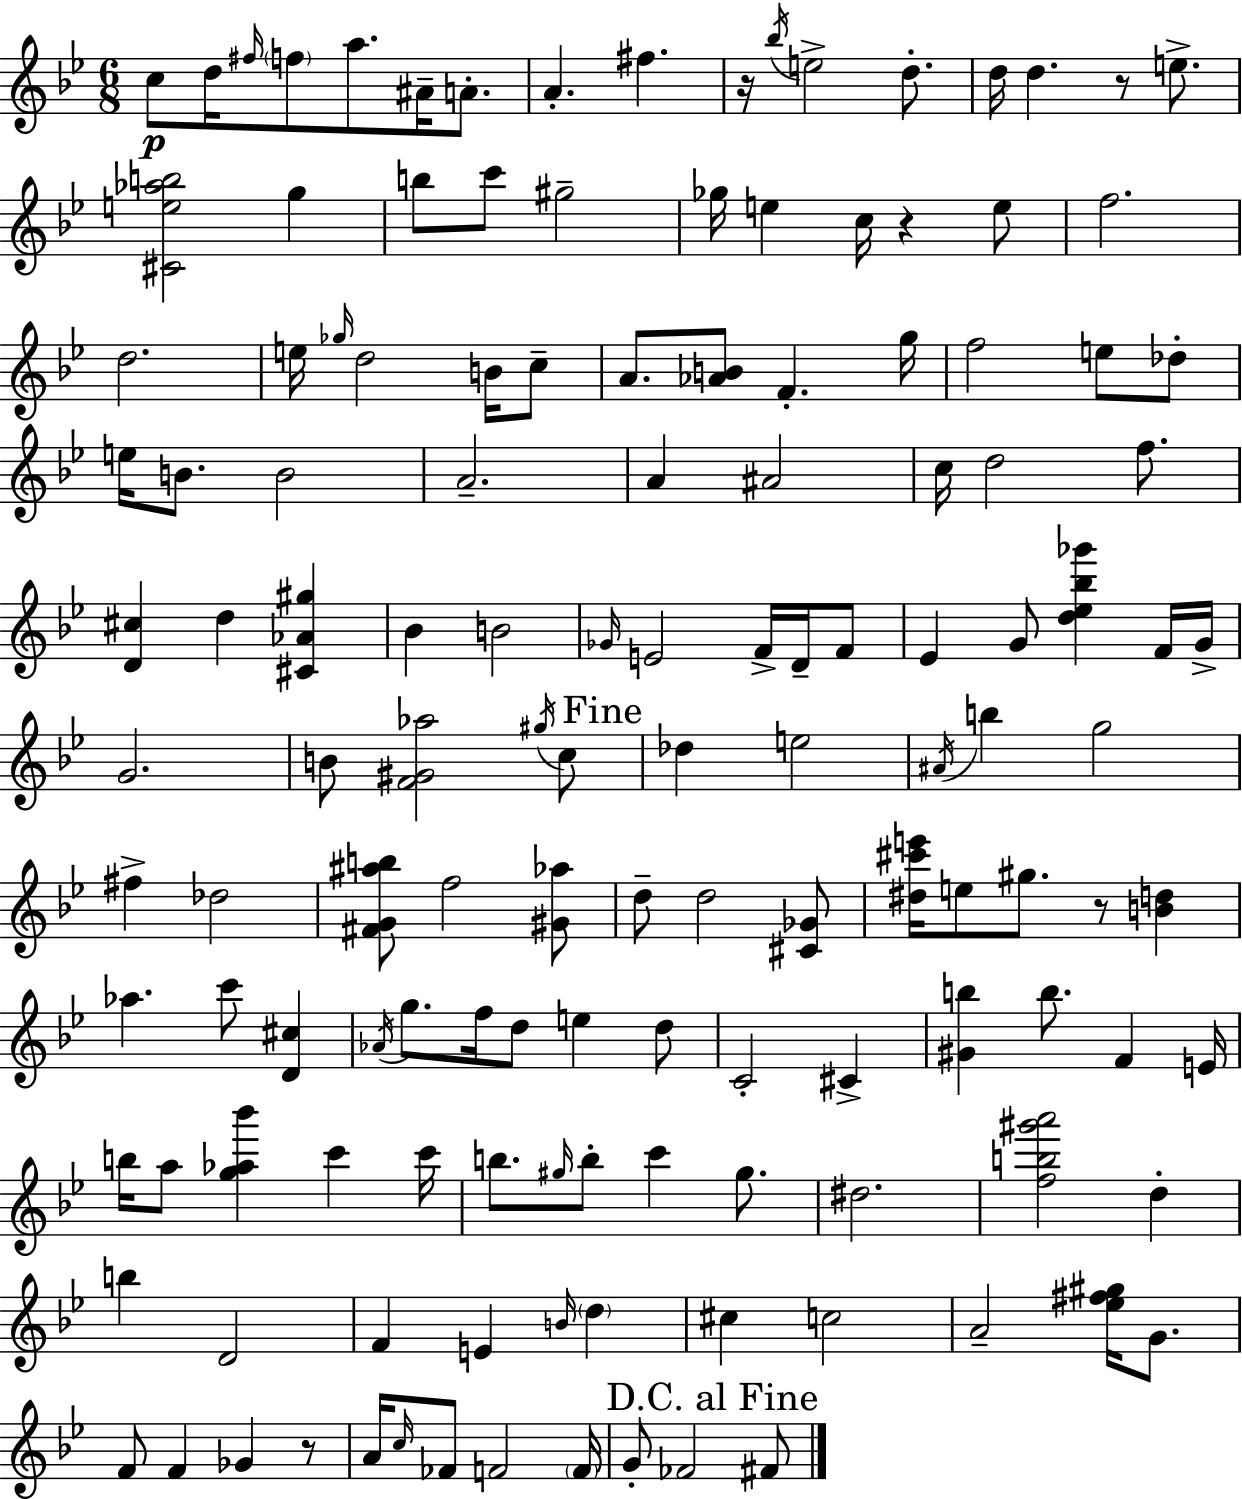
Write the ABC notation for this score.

X:1
T:
M:6/8
L:1/8
K:Gm
!p!c d/2 {^f/2} =f a3/2 !tenuto!^A/2 .=A3/2 | .A3 ^f3 | z/2 {/b/2} !accent!=e4 .d3/2 | d/2 d3 z !accent!=e3/2 |
[^C=e_a=b]4 g2 | =b c' !tenuto!^g4 | _g/2 =e2 c/2 z2 =e | f6 |
d6 | =e/2 {_g/2} d4 =B/2 !tenuto!c | A3/2 [_A=B] .F3 g/2 | f4 =e ._d |
=e/2 =B3/2 =B4 | !tenuto!A6 | A2 ^A4 | c/2 d4 f3/2 |
[D^c]2 d2 [^C_A^g]2 | B2 =B4 | {_G/2} =E4 !accent!F/2 !tenuto!D/2 F | E2 G [deb_g']2 F/2 !accent!=G/2 |
G6 | =B [F^G_a]4 {/^g/2} c "^Fine"| _d2 =e4 | {/^A/2} =b2 g4 |
!accent!^f2 _d4 | [^FG^a=b] =f4 [^G_a] | !tenuto!d d4 [^C_G] | [^d^c'=e']/2 =e ^g3/2 z [=B=d]2 |
_a3 c' [D^c]2 | {/_A/2} g3/2 f/2 d =e2 d | .C4 !accent!^C2 | [^G=b]2 =b3/2 F2 =E/2 |
=b/2 a [g_a_b']2 c'2 c'/2 | =b3/2 {^g/2} .=b c'2 ^g3/2 | ^d6 | [f=b^g'a']4 .d2 |
=b2 D4 | F2 =E2 {=B/2} d2 | ^c2 =c4 | !tenuto!A4 [e^f^g]/2 =G3/2 |
F F2 _G2 z | A/2 {c/2} _F =F4 =F/2 | .G _F4 ^F "^D.C. al Fine"|]